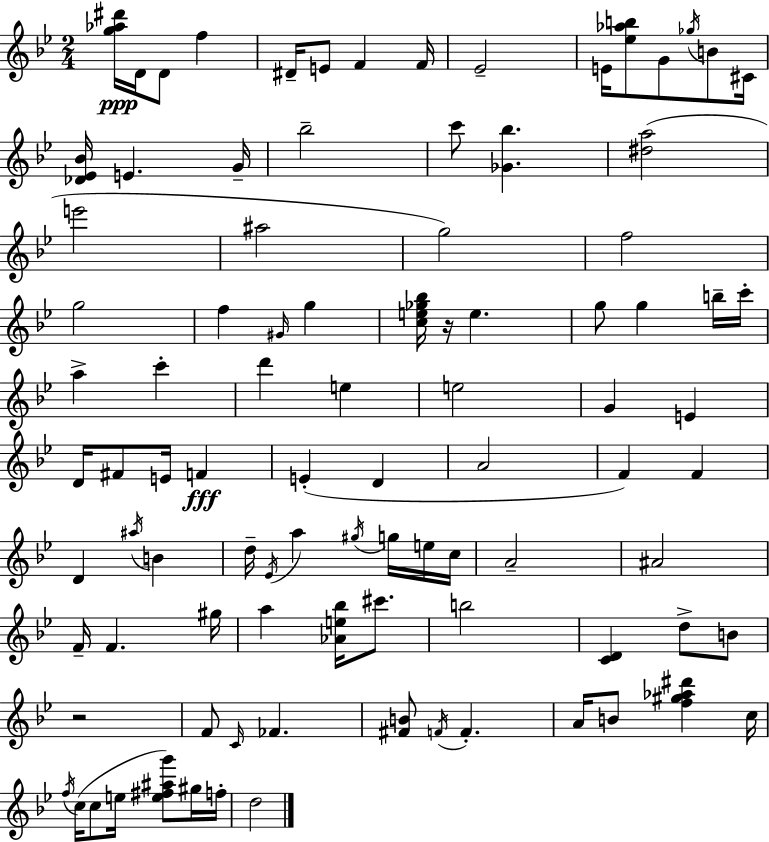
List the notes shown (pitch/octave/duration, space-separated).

[G5,Ab5,D#6]/s D4/s D4/e F5/q D#4/s E4/e F4/q F4/s Eb4/h E4/s [Eb5,Ab5,B5]/e G4/e {Gb5/s} B4/e C#4/s [Db4,Eb4,Bb4]/s E4/q. G4/s Bb5/h C6/e [Gb4,Bb5]/q. [D#5,A5]/h E6/h A#5/h G5/h F5/h G5/h F5/q {G#4/s} G5/q [C5,E5,Gb5,Bb5]/s R/s E5/q. G5/e G5/q B5/s C6/s A5/q C6/q D6/q E5/q E5/h G4/q E4/q D4/s F#4/e E4/s F4/q E4/q D4/q A4/h F4/q F4/q D4/q {A#5/s} B4/q D5/s {Eb4/s} A5/q {G#5/s} G5/s E5/s C5/s A4/h A#4/h F4/s F4/q. G#5/s A5/q [Ab4,E5,Bb5]/s C#6/e. B5/h [C4,D4]/q D5/e B4/e R/h F4/e {C4/s} Fb4/q. [F#4,B4]/e {F4/s} F4/q. A4/s B4/e [F5,G#5,Ab5,D#6]/q C5/s {F5/s} C5/s C5/e E5/s [E5,F#5,A#5,G6]/e G#5/s F5/s D5/h